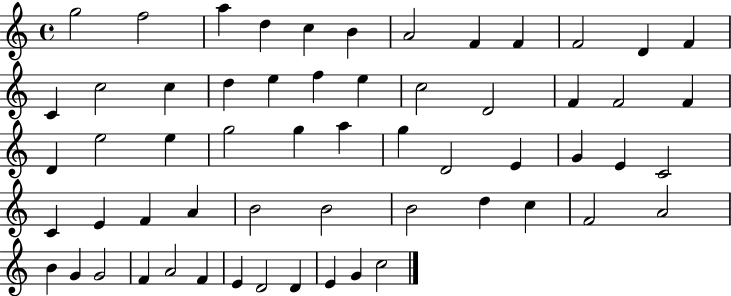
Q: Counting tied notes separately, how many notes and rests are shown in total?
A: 59